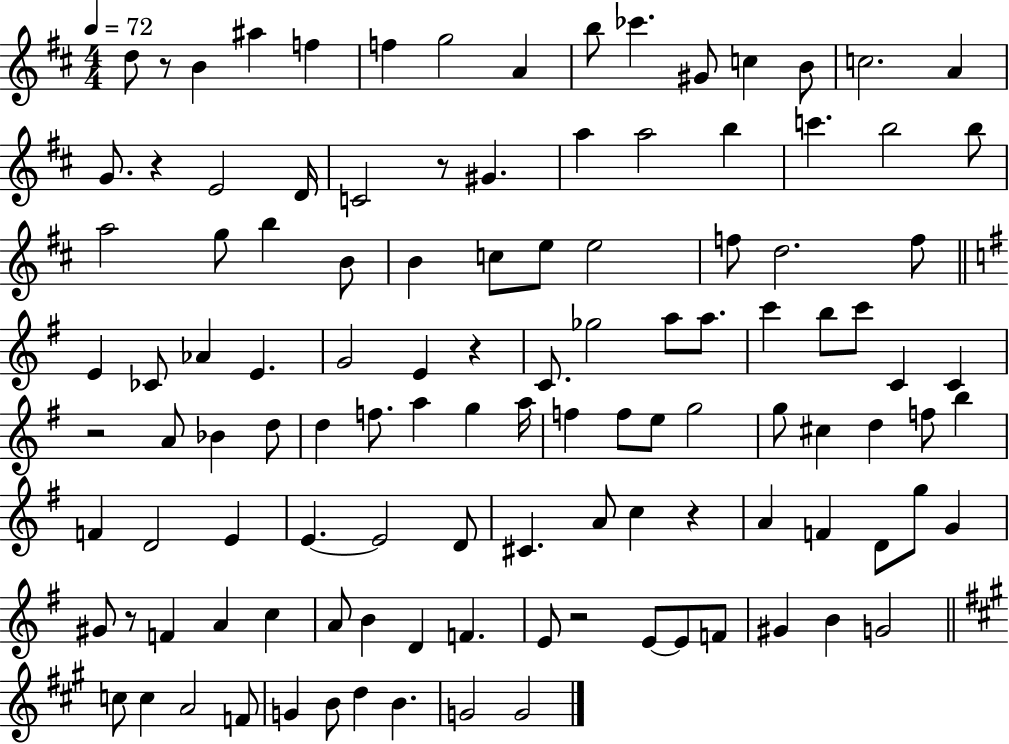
{
  \clef treble
  \numericTimeSignature
  \time 4/4
  \key d \major
  \tempo 4 = 72
  d''8 r8 b'4 ais''4 f''4 | f''4 g''2 a'4 | b''8 ces'''4. gis'8 c''4 b'8 | c''2. a'4 | \break g'8. r4 e'2 d'16 | c'2 r8 gis'4. | a''4 a''2 b''4 | c'''4. b''2 b''8 | \break a''2 g''8 b''4 b'8 | b'4 c''8 e''8 e''2 | f''8 d''2. f''8 | \bar "||" \break \key g \major e'4 ces'8 aes'4 e'4. | g'2 e'4 r4 | c'8. ges''2 a''8 a''8. | c'''4 b''8 c'''8 c'4 c'4 | \break r2 a'8 bes'4 d''8 | d''4 f''8. a''4 g''4 a''16 | f''4 f''8 e''8 g''2 | g''8 cis''4 d''4 f''8 b''4 | \break f'4 d'2 e'4 | e'4.~ e'2 d'8 | cis'4. a'8 c''4 r4 | a'4 f'4 d'8 g''8 g'4 | \break gis'8 r8 f'4 a'4 c''4 | a'8 b'4 d'4 f'4. | e'8 r2 e'8~ e'8 f'8 | gis'4 b'4 g'2 | \break \bar "||" \break \key a \major c''8 c''4 a'2 f'8 | g'4 b'8 d''4 b'4. | g'2 g'2 | \bar "|."
}